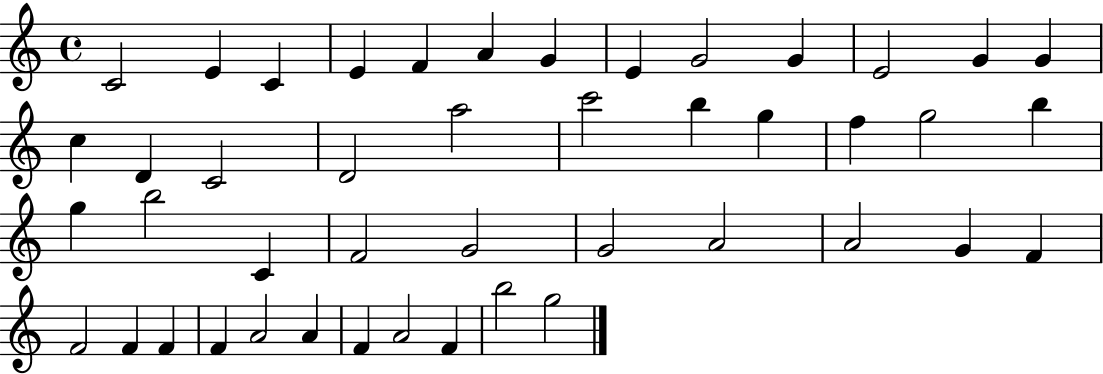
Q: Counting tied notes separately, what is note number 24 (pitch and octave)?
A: B5